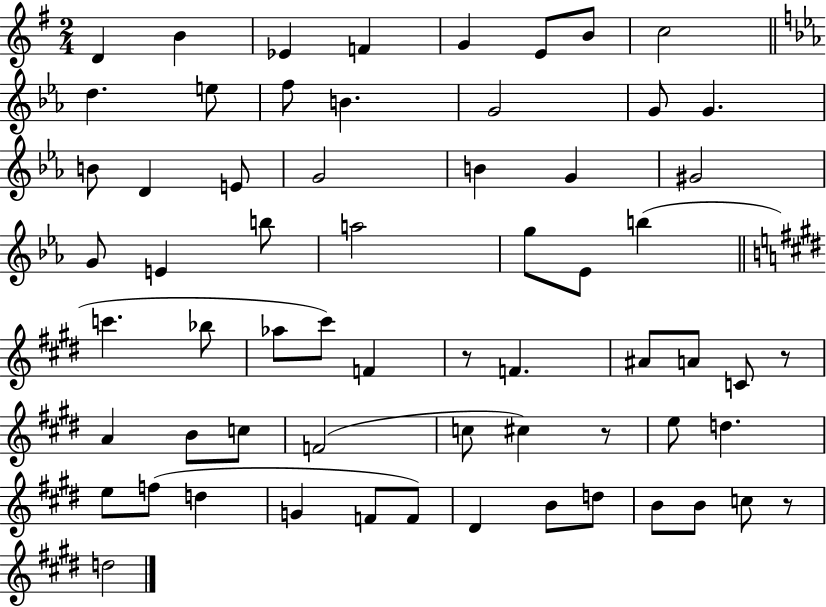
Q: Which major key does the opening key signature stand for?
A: G major